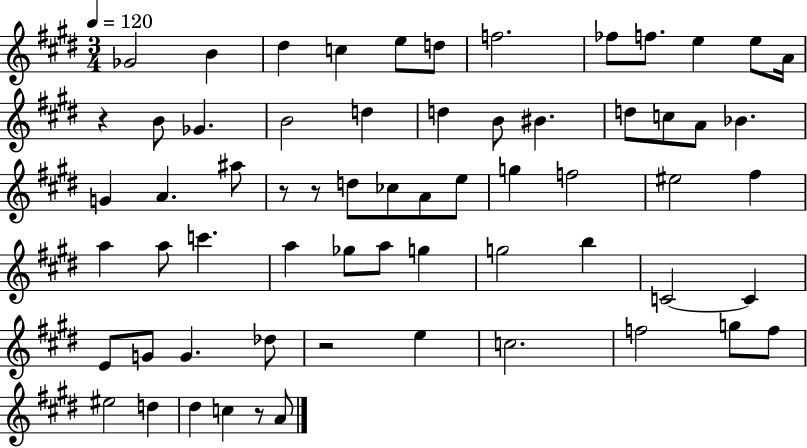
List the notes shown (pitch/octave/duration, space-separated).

Gb4/h B4/q D#5/q C5/q E5/e D5/e F5/h. Fb5/e F5/e. E5/q E5/e A4/s R/q B4/e Gb4/q. B4/h D5/q D5/q B4/e B#4/q. D5/e C5/e A4/e Bb4/q. G4/q A4/q. A#5/e R/e R/e D5/e Cb5/e A4/e E5/e G5/q F5/h E#5/h F#5/q A5/q A5/e C6/q. A5/q Gb5/e A5/e G5/q G5/h B5/q C4/h C4/q E4/e G4/e G4/q. Db5/e R/h E5/q C5/h. F5/h G5/e F5/e E#5/h D5/q D#5/q C5/q R/e A4/e